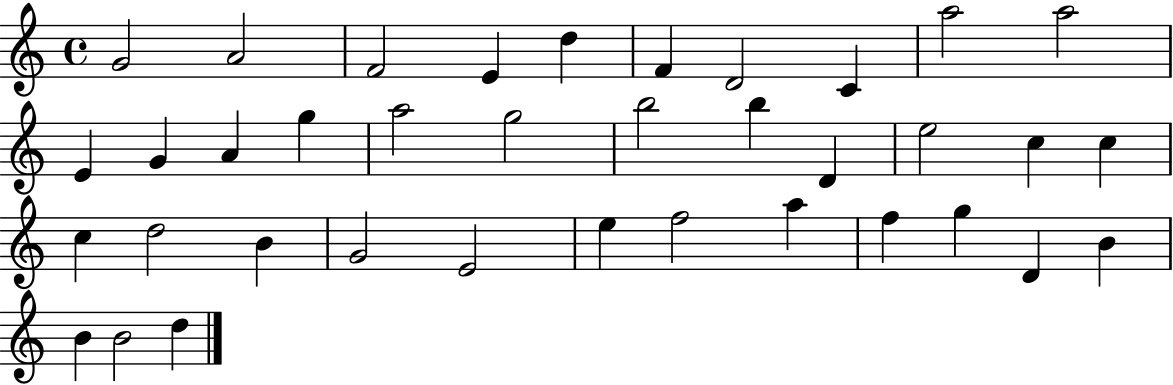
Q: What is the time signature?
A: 4/4